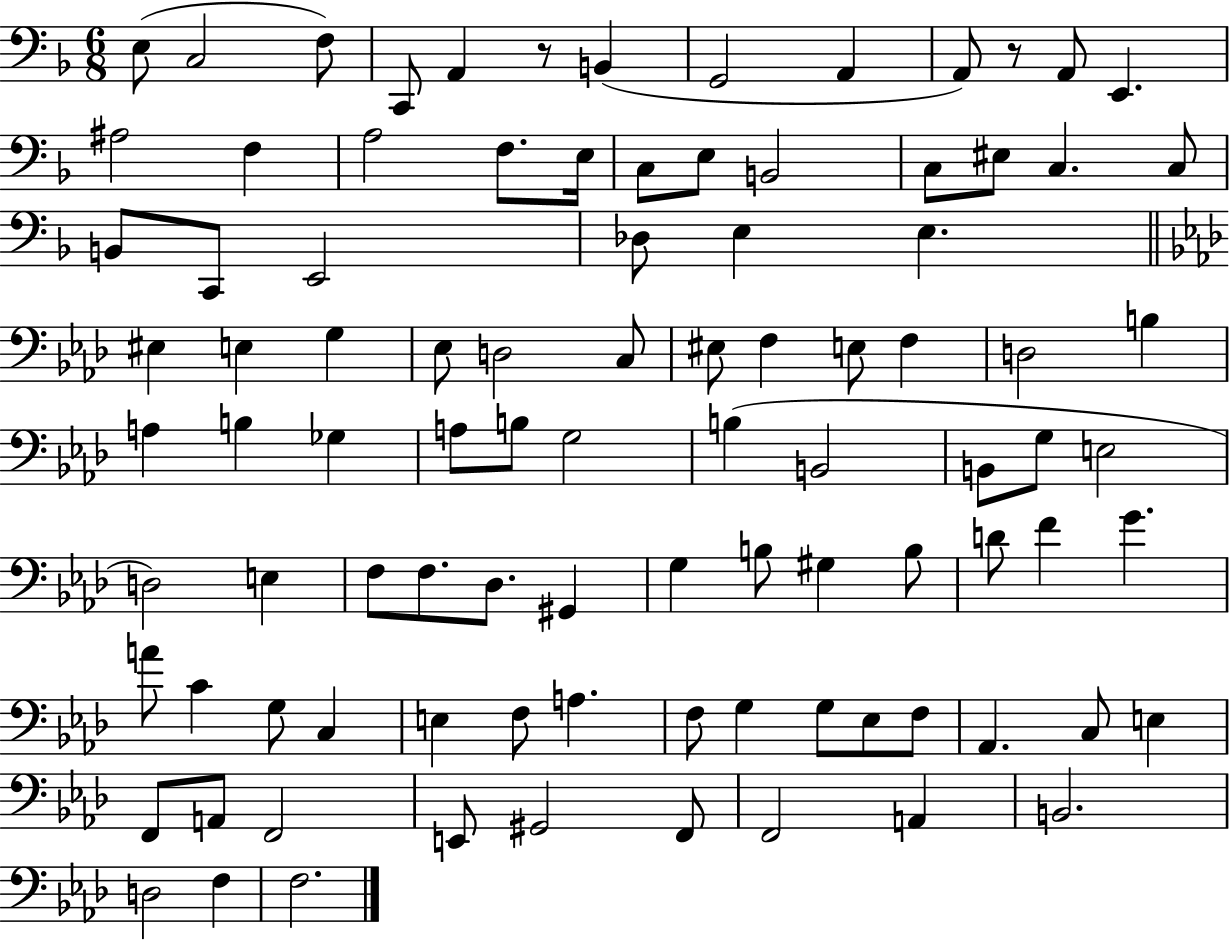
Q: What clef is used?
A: bass